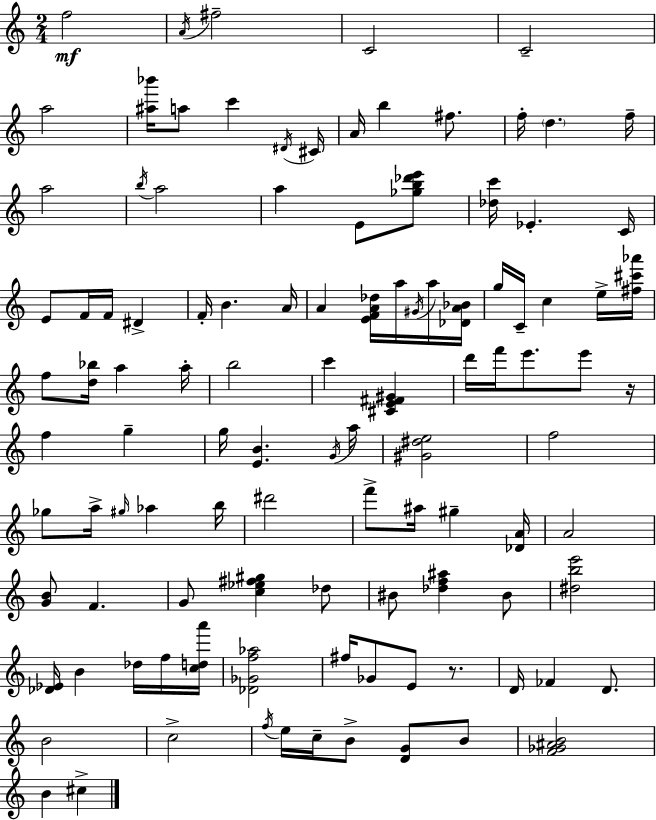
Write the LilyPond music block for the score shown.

{
  \clef treble
  \numericTimeSignature
  \time 2/4
  \key a \minor
  f''2\mf | \acciaccatura { a'16 } fis''2-- | c'2 | c'2-- | \break a''2 | <ais'' bes'''>16 a''8 c'''4 \acciaccatura { dis'16 } cis'16 | a'16 b''4 fis''8. | f''16-. \parenthesize d''4. f''16-- | \break a''2 | \acciaccatura { b''16 } a''2 | a''4 e'8 <ges'' b'' des''' e'''>8 | <des'' c'''>16 ees'4.-. c'16 | \break e'8 f'16 f'16 dis'4-> | f'16-. b'4. a'16 | a'4 <e' f' a' des''>16 a''16 \acciaccatura { gis'16 } a''16 <des' a' bes'>16 | g''16 c'16-- c''4 e''16-> <fis'' cis''' aes'''>16 | \break f''8 <d'' bes''>16 a''4 a''16-. | b''2 | c'''4 <cis' e' fis' gis'>4 | d'''16 f'''16 e'''8. e'''8 r16 | \break f''4 g''4-- | g''16 <e' b'>4. \acciaccatura { g'16 } a''16 | <gis' dis'' e''>2 | f''2 | \break ges''8 a''16-> \grace { gis''16 } aes''4 b''16 | dis'''2 | f'''8-> ais''16 gis''4-- <des' a'>16 | a'2 | \break <g' b'>8 f'4. | g'8 <c'' ees'' fis'' gis''>4 des''8 | bis'8 <des'' f'' ais''>4 bis'8 | <dis'' b'' e'''>2 | \break <des' ees'>16 b'4 des''16 f''16 <c'' d'' a'''>16 | <des' ges' f'' aes''>2 | fis''16 ges'8 e'8 r8. | d'16 fes'4 d'8. | \break b'2 | c''2-> | \acciaccatura { f''16 } e''16 c''16-- b'8-> <d' g'>8 b'8 | <f' ges' ais' b'>2 | \break b'4 cis''4-> | \bar "|."
}